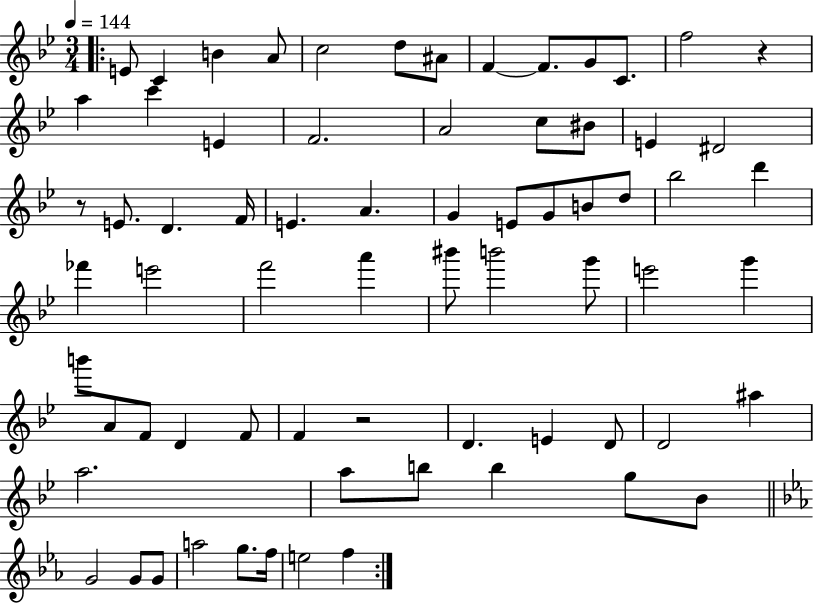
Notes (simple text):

E4/e C4/q B4/q A4/e C5/h D5/e A#4/e F4/q F4/e. G4/e C4/e. F5/h R/q A5/q C6/q E4/q F4/h. A4/h C5/e B#4/e E4/q D#4/h R/e E4/e. D4/q. F4/s E4/q. A4/q. G4/q E4/e G4/e B4/e D5/e Bb5/h D6/q Fb6/q E6/h F6/h A6/q B#6/e B6/h G6/e E6/h G6/q B6/e A4/e F4/e D4/q F4/e F4/q R/h D4/q. E4/q D4/e D4/h A#5/q A5/h. A5/e B5/e B5/q G5/e Bb4/e G4/h G4/e G4/e A5/h G5/e. F5/s E5/h F5/q